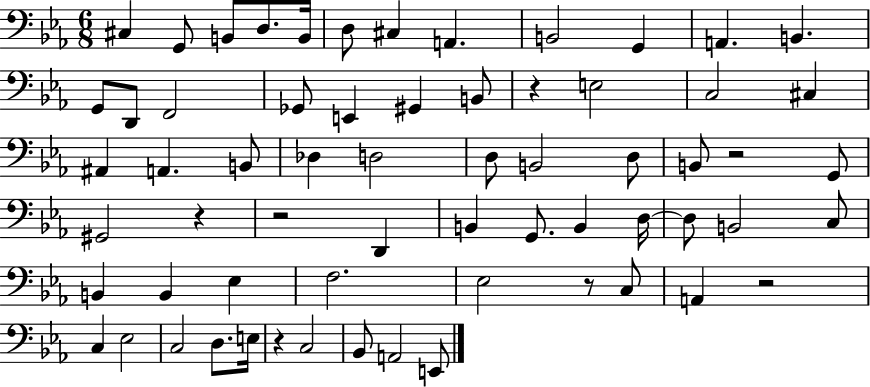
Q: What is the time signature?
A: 6/8